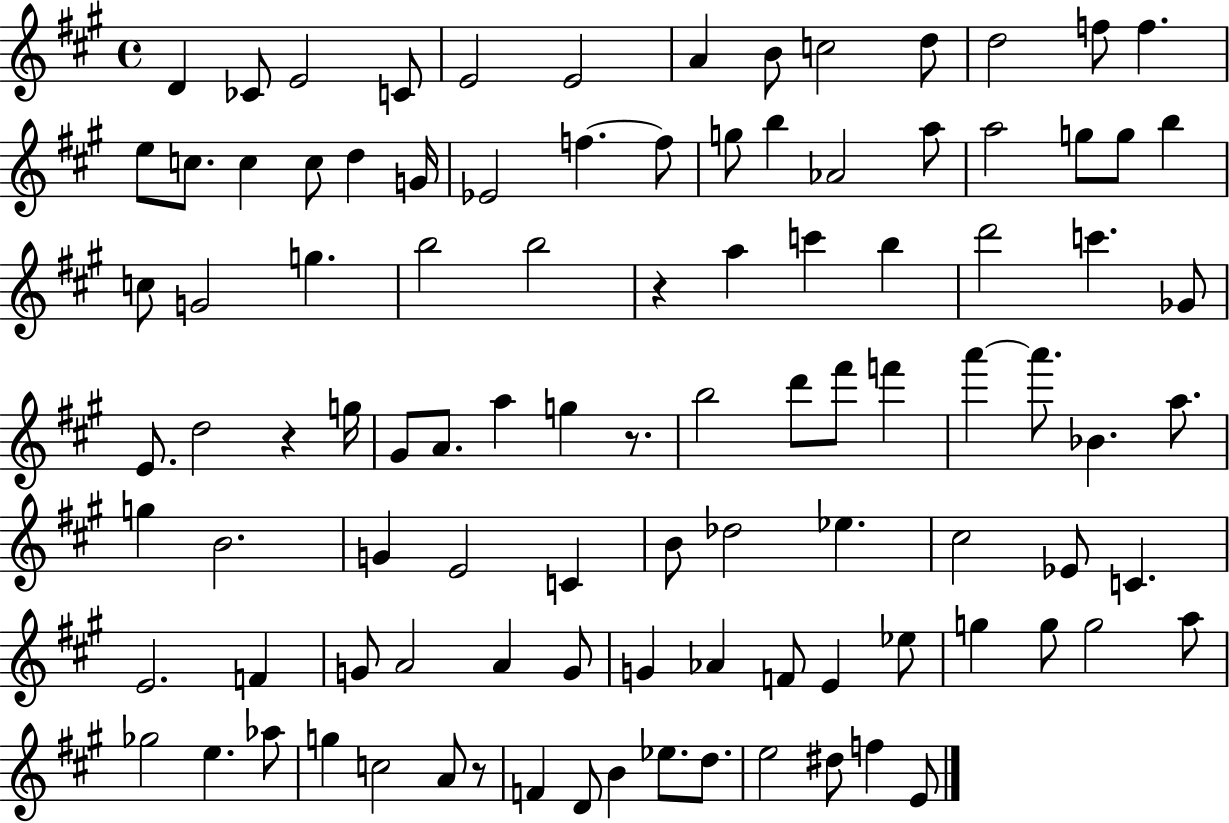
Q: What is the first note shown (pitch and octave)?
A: D4